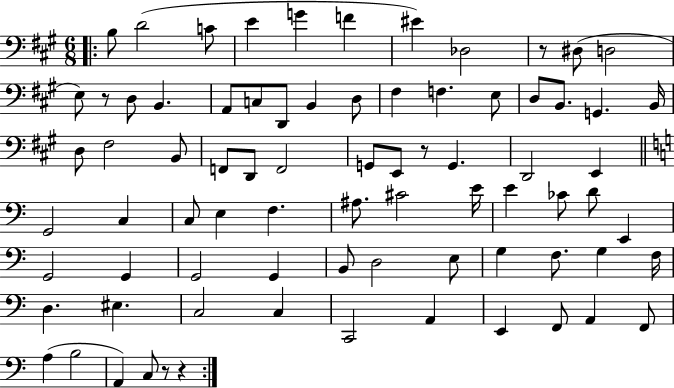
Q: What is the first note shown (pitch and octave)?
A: B3